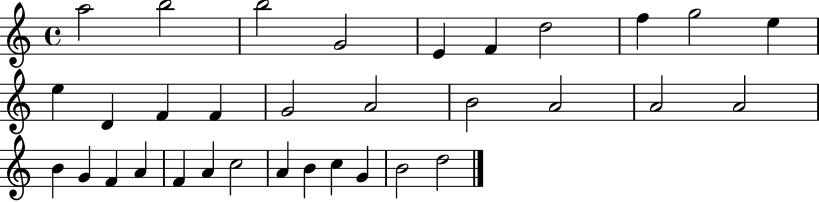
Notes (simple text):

A5/h B5/h B5/h G4/h E4/q F4/q D5/h F5/q G5/h E5/q E5/q D4/q F4/q F4/q G4/h A4/h B4/h A4/h A4/h A4/h B4/q G4/q F4/q A4/q F4/q A4/q C5/h A4/q B4/q C5/q G4/q B4/h D5/h